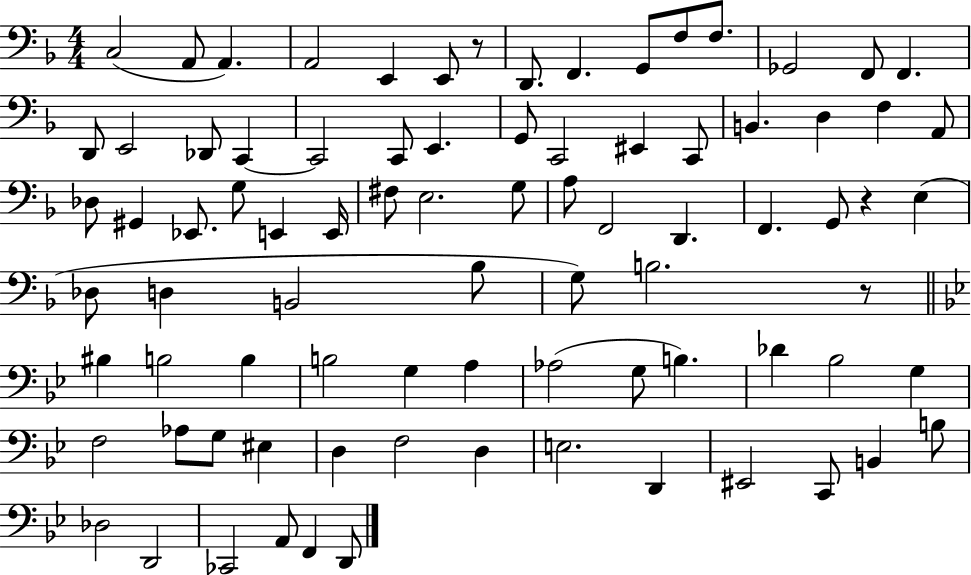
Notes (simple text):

C3/h A2/e A2/q. A2/h E2/q E2/e R/e D2/e. F2/q. G2/e F3/e F3/e. Gb2/h F2/e F2/q. D2/e E2/h Db2/e C2/q C2/h C2/e E2/q. G2/e C2/h E#2/q C2/e B2/q. D3/q F3/q A2/e Db3/e G#2/q Eb2/e. G3/e E2/q E2/s F#3/e E3/h. G3/e A3/e F2/h D2/q. F2/q. G2/e R/q E3/q Db3/e D3/q B2/h Bb3/e G3/e B3/h. R/e B#3/q B3/h B3/q B3/h G3/q A3/q Ab3/h G3/e B3/q. Db4/q Bb3/h G3/q F3/h Ab3/e G3/e E#3/q D3/q F3/h D3/q E3/h. D2/q E#2/h C2/e B2/q B3/e Db3/h D2/h Cb2/h A2/e F2/q D2/e